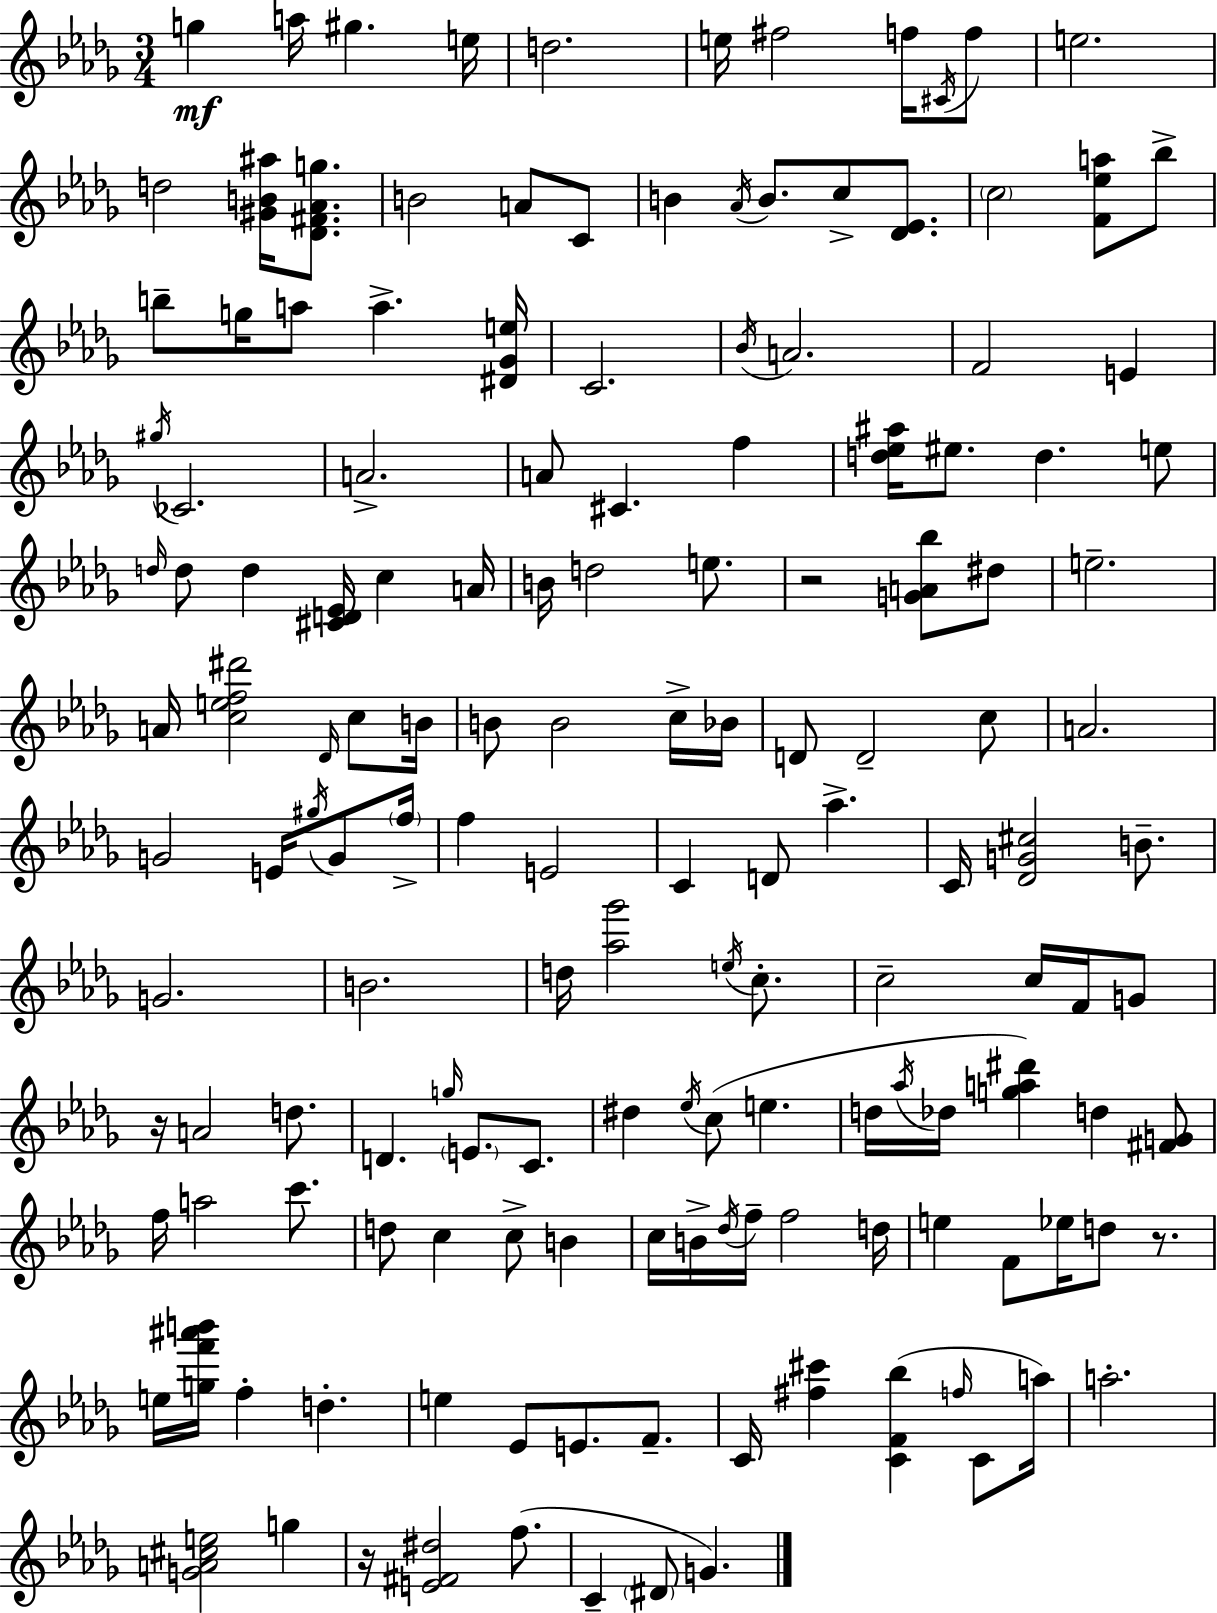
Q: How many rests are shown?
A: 4